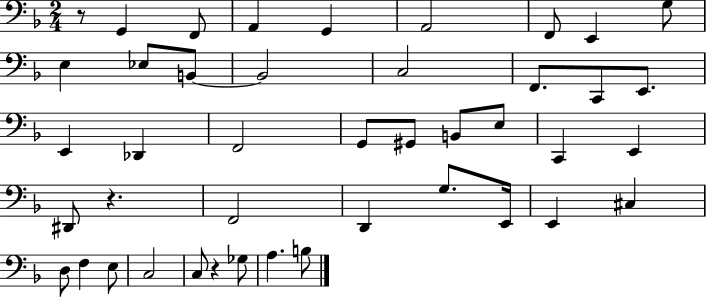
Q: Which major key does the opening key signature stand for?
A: F major